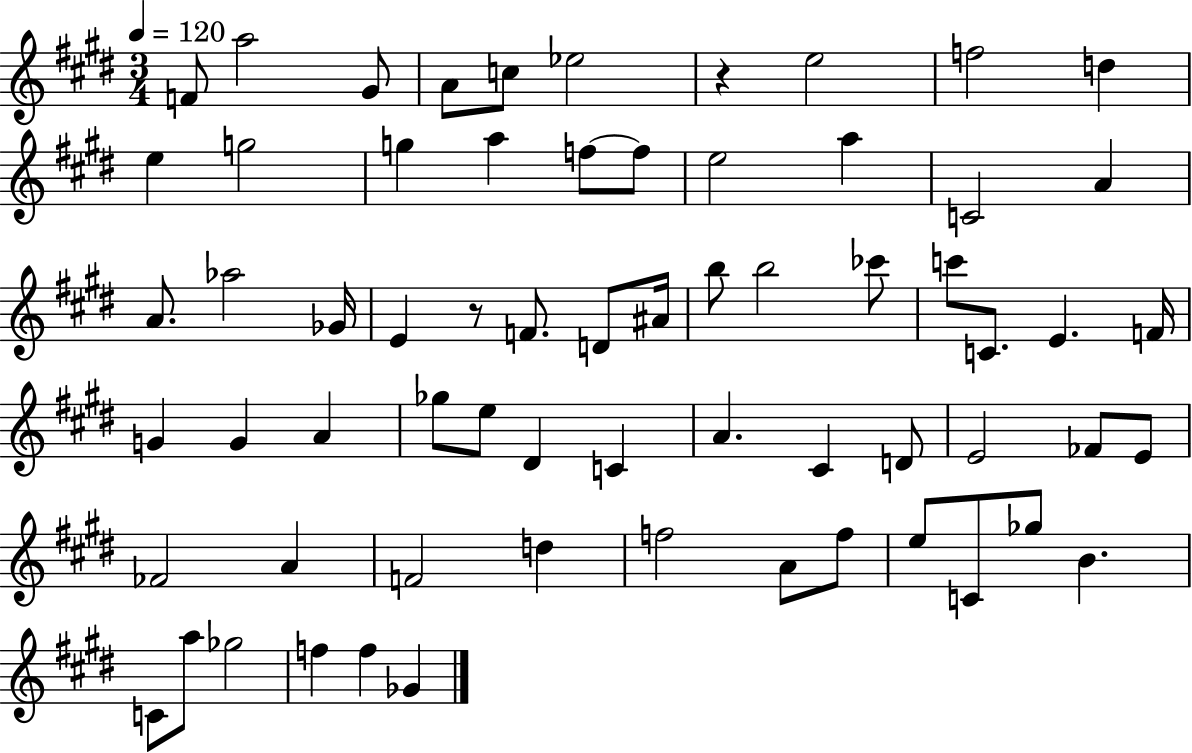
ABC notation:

X:1
T:
M:3/4
L:1/8
Q:1/4=120
K:E
=F a4 G | A =c _e4 | z2 e4 | =f4 =d2 |
e2 =g4 | =g2 a2 =f- =f | e4 a2 | =C4 A2 |
A3/2 _a4 _G/2 | E2 z =F3/2 =D ^A/2 | b b4 _c' | =c' =C3/2 E3 =F/2 |
=G2 =G2 A2 | _g e D2 =C2 | A3 C2 =D | E4 _F E |
_F4 A2 | =F4 =d2 | =f4 A =f | e =C _g B3 |
=C a _g4 | =f2 =f2 _G2 |]